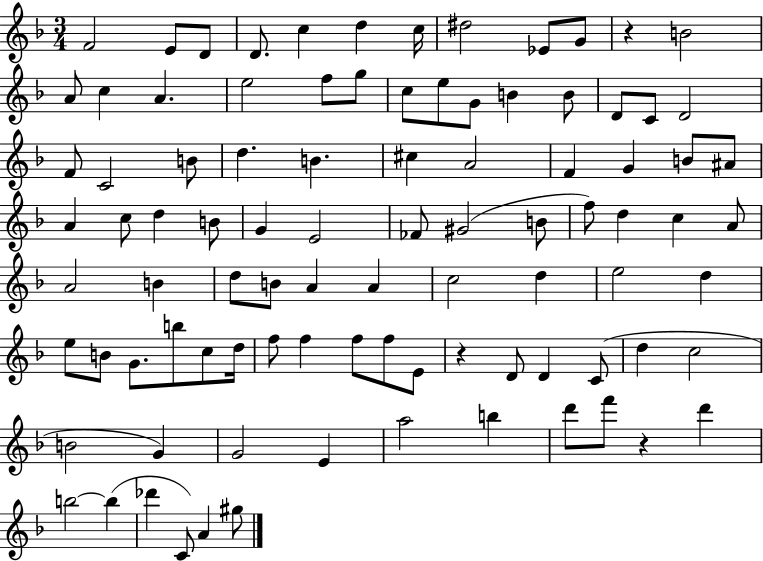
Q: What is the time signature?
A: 3/4